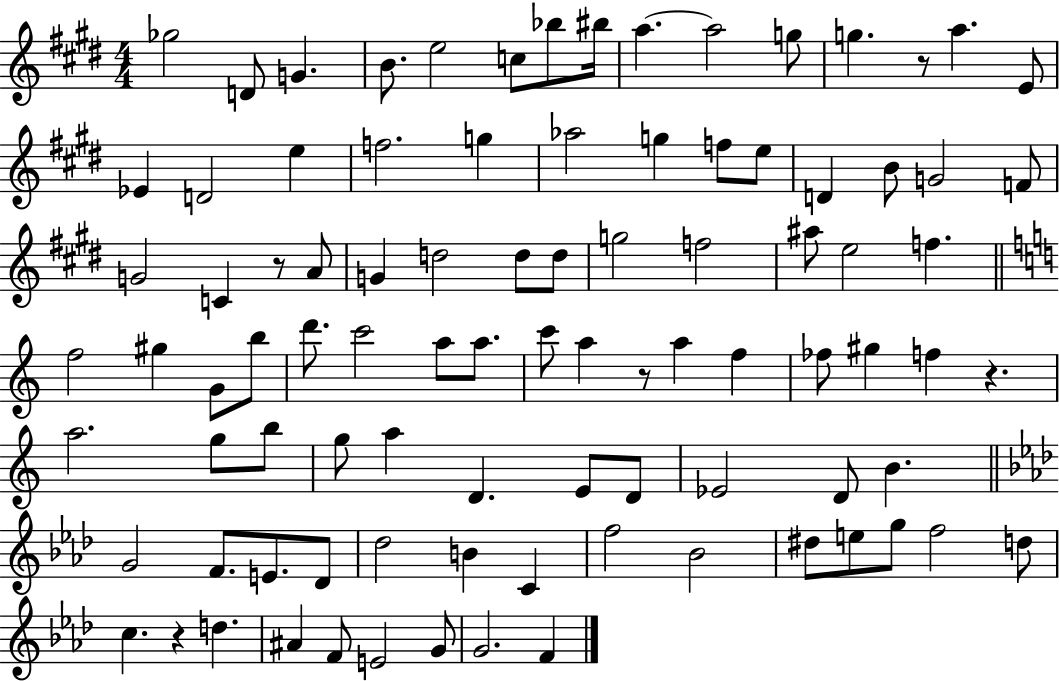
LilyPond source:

{
  \clef treble
  \numericTimeSignature
  \time 4/4
  \key e \major
  ges''2 d'8 g'4. | b'8. e''2 c''8 bes''8 bis''16 | a''4.~ a''2 g''8 | g''4. r8 a''4. e'8 | \break ees'4 d'2 e''4 | f''2. g''4 | aes''2 g''4 f''8 e''8 | d'4 b'8 g'2 f'8 | \break g'2 c'4 r8 a'8 | g'4 d''2 d''8 d''8 | g''2 f''2 | ais''8 e''2 f''4. | \break \bar "||" \break \key c \major f''2 gis''4 g'8 b''8 | d'''8. c'''2 a''8 a''8. | c'''8 a''4 r8 a''4 f''4 | fes''8 gis''4 f''4 r4. | \break a''2. g''8 b''8 | g''8 a''4 d'4. e'8 d'8 | ees'2 d'8 b'4. | \bar "||" \break \key aes \major g'2 f'8. e'8. des'8 | des''2 b'4 c'4 | f''2 bes'2 | dis''8 e''8 g''8 f''2 d''8 | \break c''4. r4 d''4. | ais'4 f'8 e'2 g'8 | g'2. f'4 | \bar "|."
}